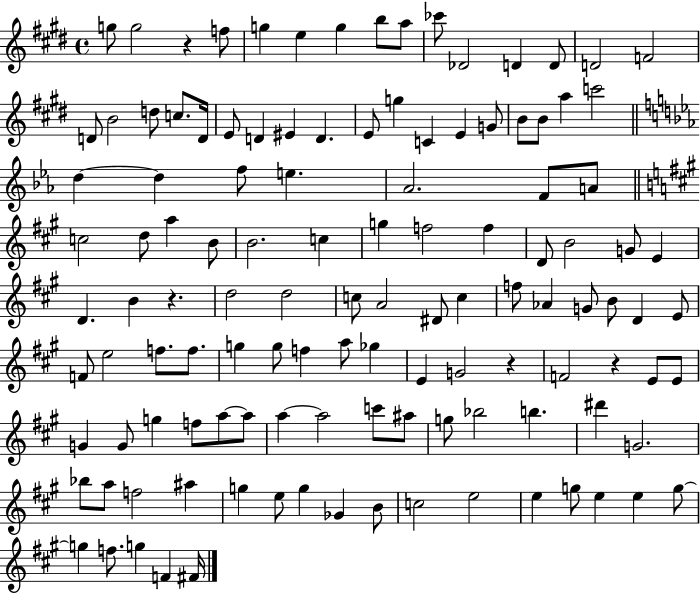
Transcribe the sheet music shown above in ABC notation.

X:1
T:
M:C
L:1/8
K:E
=g =g4 z2 =f | =g2 e2 =g2 b a | _c' _D4 =D2 =D | =D4 =F4 |
=D B4 =d =c3/2 =D/2 | E =D2 ^E2 =D3 | E =g2 =C2 E2 =G | B B a2 =c'4 ||
K:Eb
d2- d2 f =e3 | A6 F =A ||
K:A
=c4 d a2 B | B6 =c2 | =g2 =f4 =f2 | D B4 =G E2 |
D3 B2 z3 | d4 d4 | =c A4 ^D =c2 | =f _A2 =G B D2 E |
=F e4 =f3/2 =f3/2 | =g2 =g =f2 a _g2 | E2 =G4 z2 | =F4 z2 E E |
=G2 =G =g2 =f a- a | a2- a4 =c' ^a | =g _b4 =b3 | ^d'2 =G6 |
_b a =f4 ^a2 | =g2 e =g2 _G2 B | =c4 e4 | e2 =g e2 e2 =g- |
=g2 =f3/2 =g2 =F2 ^F/2 |]